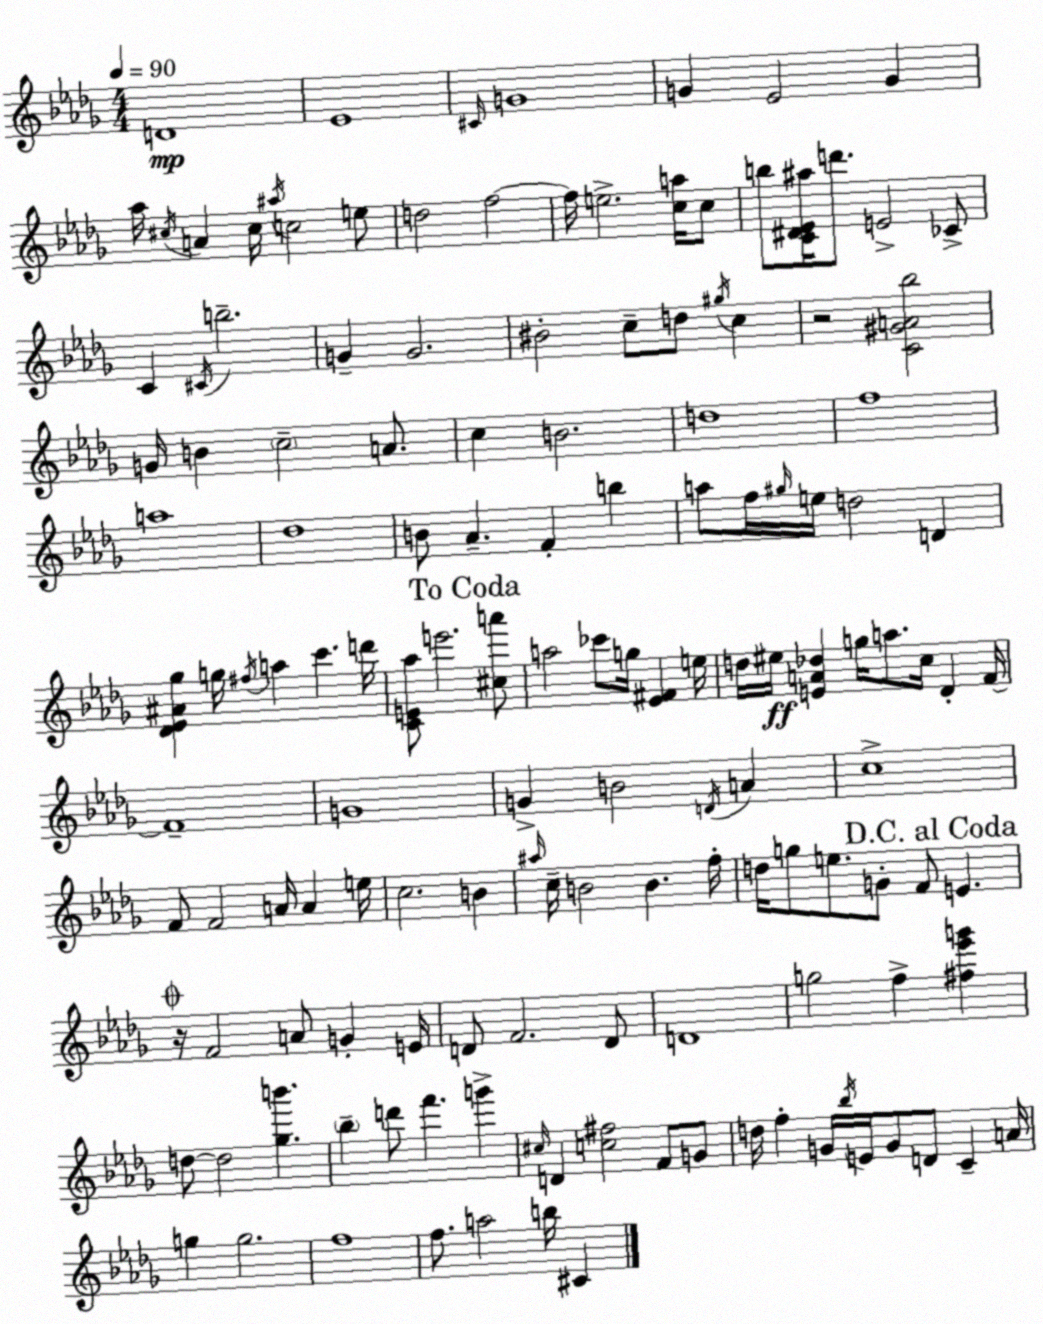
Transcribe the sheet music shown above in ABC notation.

X:1
T:
M:4/4
L:1/8
Q:1/4=90
K:Bbm
!mp!=D8 | E8 | {^C/2} =G8 | =G2 E4 =G2 |
a/2 {/^c/2} =A2 ^c/2 {/^a/2} =c4 =e | =d4 f4- | f/2 !accent!=e6 [c=a]/2 c | =b [C^DE^a]/2 =d'3/2 !accent!=E4 !accent!_C |
C2 {/^C/2} !tenuto!=b6 | !tenuto!=G2 =G6 | .^B4 !tenuto!c =d {/^g/2} c2 | z4 [C^G=Ab]4 |
=G/2 =B2 !tenuto!c4 =A3/2 | c2 =B6 | =d8 | f8 |
=a8 | d8 | =B !tenuto!A3 .F2 =b2 | =a f/2 {^g/2} =e/2 =d4 =D2 |
[DE^Ag]2 =g/2 {/^f/2} =a2 c'3 =d'/2 | [C=Ea] =e'6 [^c=a'] "^To Coda"| =a4 _c' =g/2 [E^F]2 =e/2 | =d/2 !ff!^e/2 [=E=A_d]2 =g/2 =a3/2 c/2 ._D2 F/2- |
!tenuto!F8 | =G8 | !accent!=G2 =B4 {/=D/2} =A2 | !accent!c8 |
F F4 =A/2 =A2 =e/2 | c6 =B2 | {^a/2} !tenuto!c/2 =B4 =B3 .f/2 | =d/2 =g =e3/2 .=G F =E3 "^D.C. al Coda"|
!coda!z/2 F4 =A .=G2 =E/2 | =D F6 =D | =D8 | =g4 !accent!f2 [^fe'=g']2 |
=d- =d4 [g=b']3 | !tenuto!b2 =d' f'3 !accent!=g'2 | {^c/2} =D2 [=c^f]4 =F =G | =d/2 .f2 =G/2 {/b/2} =E/2 =G =D !tenuto!C2 =A/2 |
=g2 =g6 | f8 | f3/2 =a4 =b/2 ^C2 |]